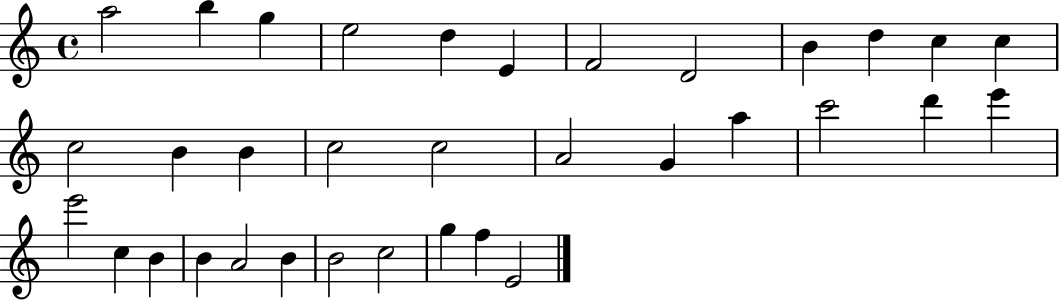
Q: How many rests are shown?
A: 0